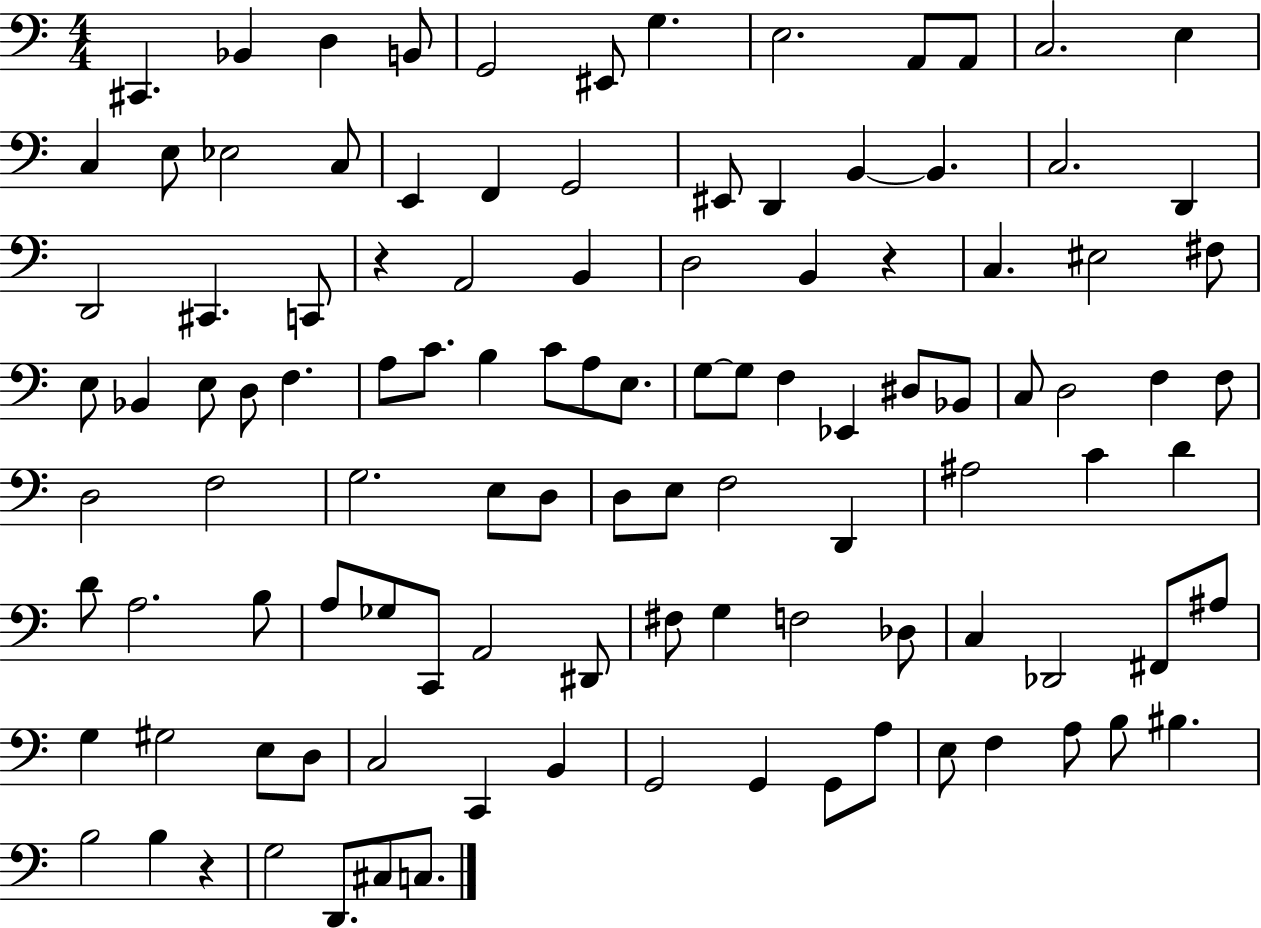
X:1
T:
M:4/4
L:1/8
K:C clef=bass
^C,,3 _B,,2 D,2 =B,, | G,,4 ^E,, G,3 | E,6 A,, A,, | C,6 E,2 |
C,2 E, _E,4 C, | E,,2 F,,2 G,,4 | ^E,, D,,2 B,,2- B,,3 | C,6 D,,2 |
D,,4 ^C,,3 =C,, | z2 A,,4 B,,2 | D,4 B,,2 z2 | C,3 ^E,4 ^F, |
E, _B,,2 E, D, F,3 | A, C3/2 B,2 C A, E,3/2 | G,- G, F,2 _E,,2 ^D, _B,, | C, D,4 F,2 F, |
D,4 F,4 | G,6 E, D, | D, E, F,4 D,,2 | ^A,4 C2 D2 |
D A,6 B, | A, _G, C,, A,,4 ^D,, | ^F, G,2 =F,4 _D, | C,2 _D,,4 ^F,, ^A, |
G,2 ^G,4 E, D, | C,4 C,,2 B,,2 | G,,4 G,,2 G,, A, | E, F,2 A, B, ^B,3 |
B,4 B,2 z2 | G,4 D,,3/2 ^C, =C,3/2 |]